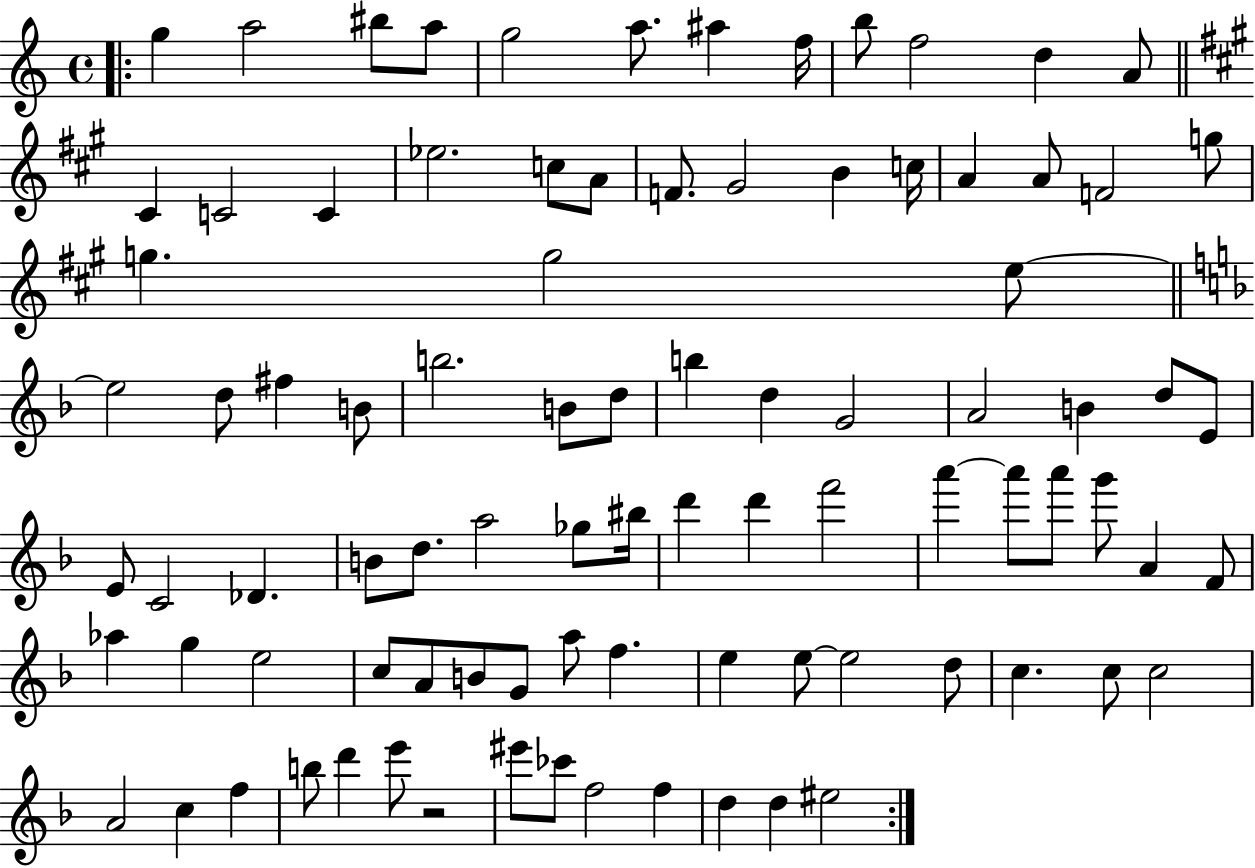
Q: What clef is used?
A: treble